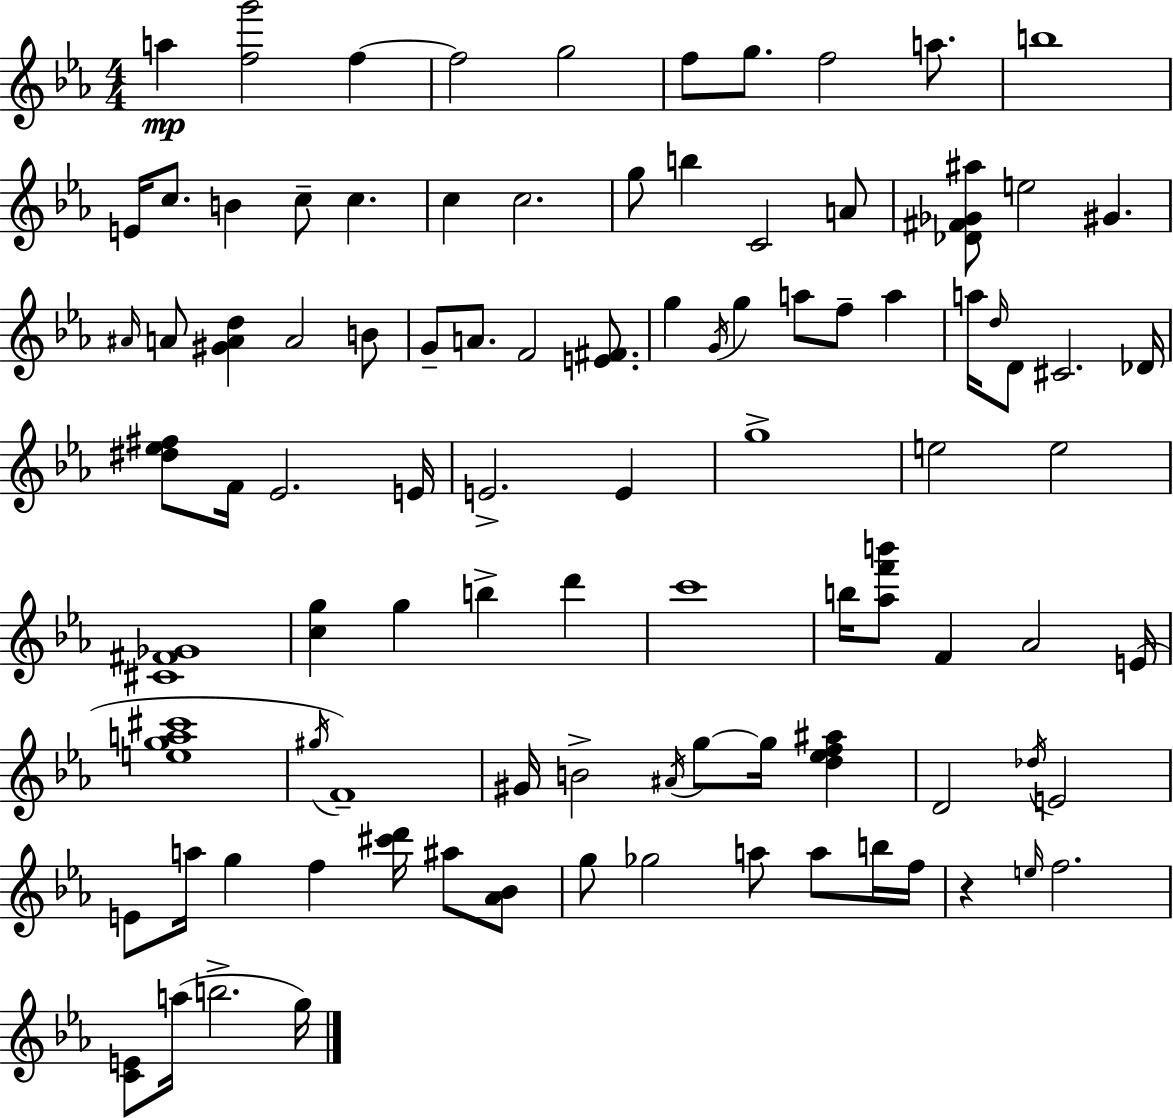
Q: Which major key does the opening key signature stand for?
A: Eb major